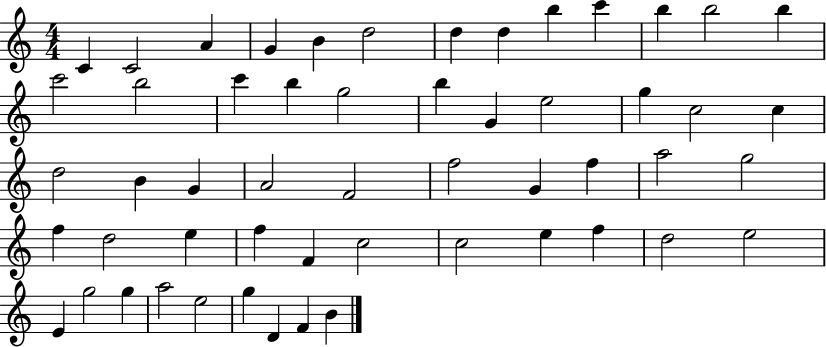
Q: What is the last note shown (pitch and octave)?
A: B4